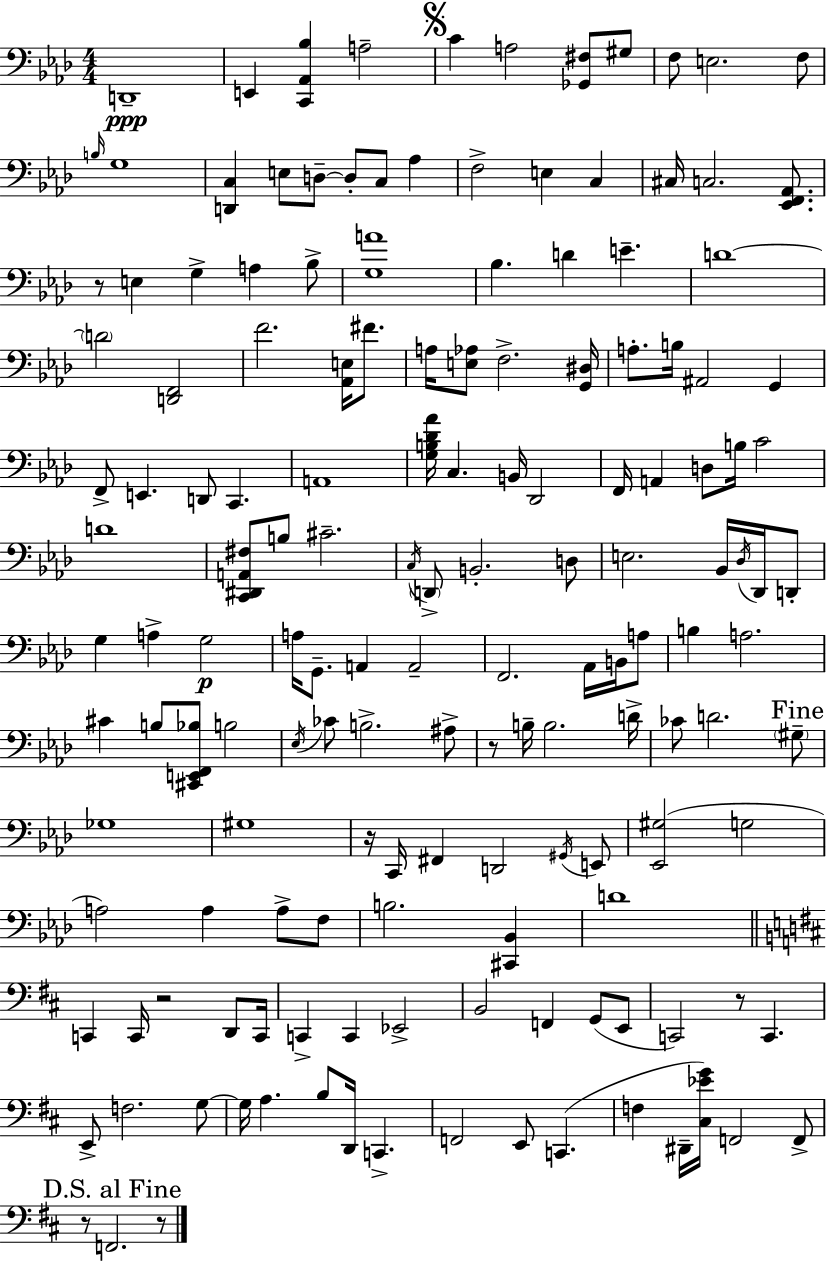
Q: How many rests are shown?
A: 7